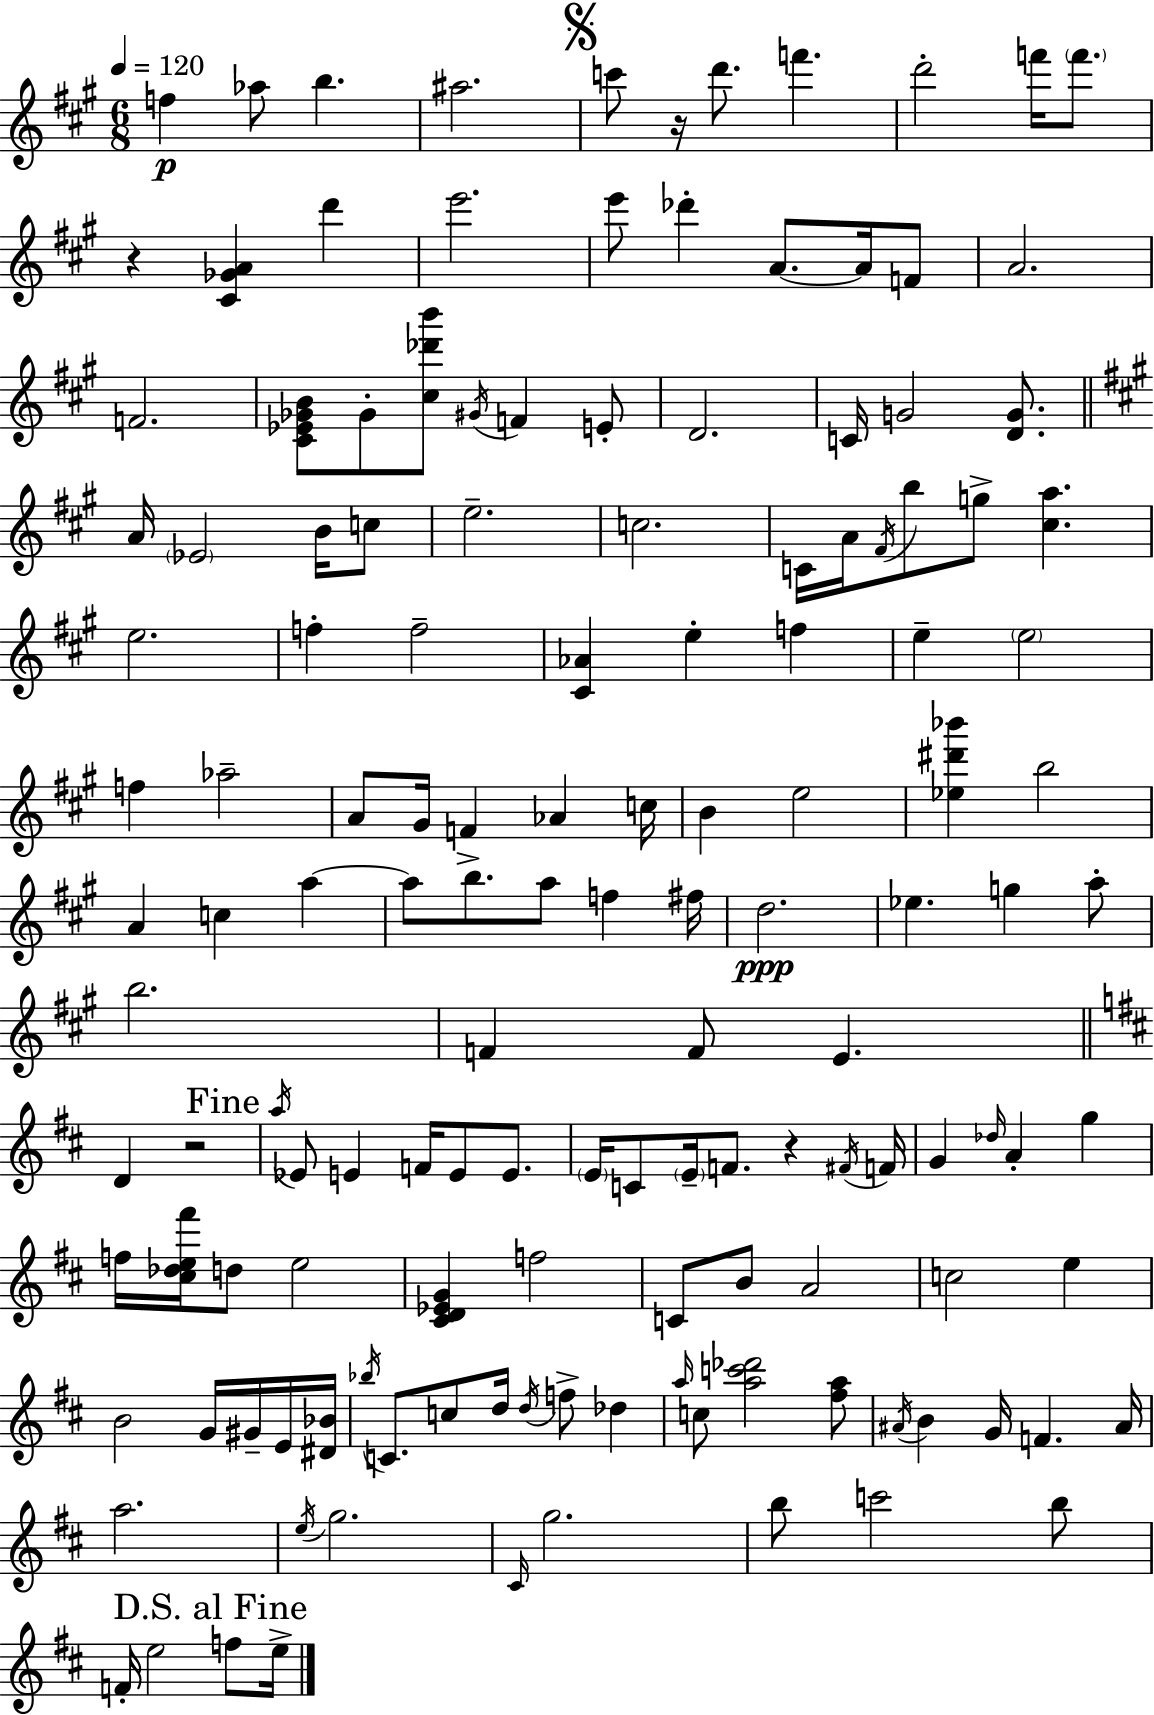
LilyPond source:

{
  \clef treble
  \numericTimeSignature
  \time 6/8
  \key a \major
  \tempo 4 = 120
  f''4\p aes''8 b''4. | ais''2. | \mark \markup { \musicglyph "scripts.segno" } c'''8 r16 d'''8. f'''4. | d'''2-. f'''16 \parenthesize f'''8. | \break r4 <cis' ges' a'>4 d'''4 | e'''2. | e'''8 des'''4-. a'8.~ a'16 f'8 | a'2. | \break f'2. | <cis' ees' ges' b'>8 ges'8-. <cis'' des''' b'''>8 \acciaccatura { gis'16 } f'4 e'8-. | d'2. | c'16 g'2 <d' g'>8. | \break \bar "||" \break \key a \major a'16 \parenthesize ees'2 b'16 c''8 | e''2.-- | c''2. | c'16 a'16 \acciaccatura { fis'16 } b''8 g''8-> <cis'' a''>4. | \break e''2. | f''4-. f''2-- | <cis' aes'>4 e''4-. f''4 | e''4-- \parenthesize e''2 | \break f''4 aes''2-- | a'8 gis'16 f'4-> aes'4 c''16 | b'4 e''2 | <ees'' dis''' bes'''>4 b''2 | \break a'4 c''4 a''4~ | a''8 b''8. a''8 f''4 fis''16 | d''2.\ppp | ees''4. g''4 a''8-. | \break b''2. | f'4 f'8 e'4. | \bar "||" \break \key d \major d'4 r2 | \once \override Score.RehearsalMark.break-visibility = #begin-of-line-invisible \once \override Score.RehearsalMark.self-alignment-X = #RIGHT \mark "Fine" \acciaccatura { a''16 } ees'8 e'4 f'16 e'8 e'8. | \parenthesize e'16 c'8 \parenthesize e'16-- f'8. r4 \acciaccatura { fis'16 } f'16 | g'4 \grace { des''16 } a'4-. g''4 | \break f''16 <cis'' des'' e'' fis'''>16 d''8 e''2 | <cis' d' ees' g'>4 f''2 | c'8 b'8 a'2 | c''2 e''4 | \break b'2 g'16 gis'16-- e'16 <dis' bes'>16 | \acciaccatura { bes''16 } c'8. c''8 d''16 \acciaccatura { d''16 } f''8-> des''4 | \grace { a''16 } c''8 <a'' c''' des'''>2 <fis'' a''>8 | \acciaccatura { ais'16 } b'4 g'16 f'4. ais'16 | \break a''2. | \acciaccatura { e''16 } g''2. | \grace { cis'16 } g''2. | b''8 c'''2 b''8 | \break f'16-. e''2 f''8 e''16-> | \once \override Score.RehearsalMark.break-visibility = #begin-of-line-invisible \once \override Score.RehearsalMark.self-alignment-X = #RIGHT \mark "D.S. al Fine" \bar "|."
}